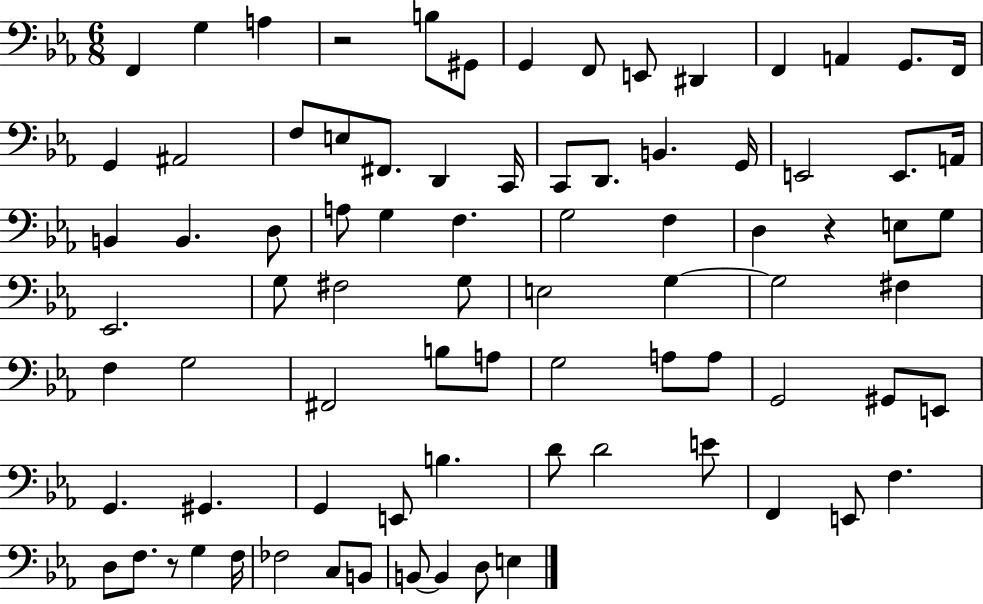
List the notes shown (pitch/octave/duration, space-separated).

F2/q G3/q A3/q R/h B3/e G#2/e G2/q F2/e E2/e D#2/q F2/q A2/q G2/e. F2/s G2/q A#2/h F3/e E3/e F#2/e. D2/q C2/s C2/e D2/e. B2/q. G2/s E2/h E2/e. A2/s B2/q B2/q. D3/e A3/e G3/q F3/q. G3/h F3/q D3/q R/q E3/e G3/e Eb2/h. G3/e F#3/h G3/e E3/h G3/q G3/h F#3/q F3/q G3/h F#2/h B3/e A3/e G3/h A3/e A3/e G2/h G#2/e E2/e G2/q. G#2/q. G2/q E2/e B3/q. D4/e D4/h E4/e F2/q E2/e F3/q. D3/e F3/e. R/e G3/q F3/s Fb3/h C3/e B2/e B2/e B2/q D3/e E3/q